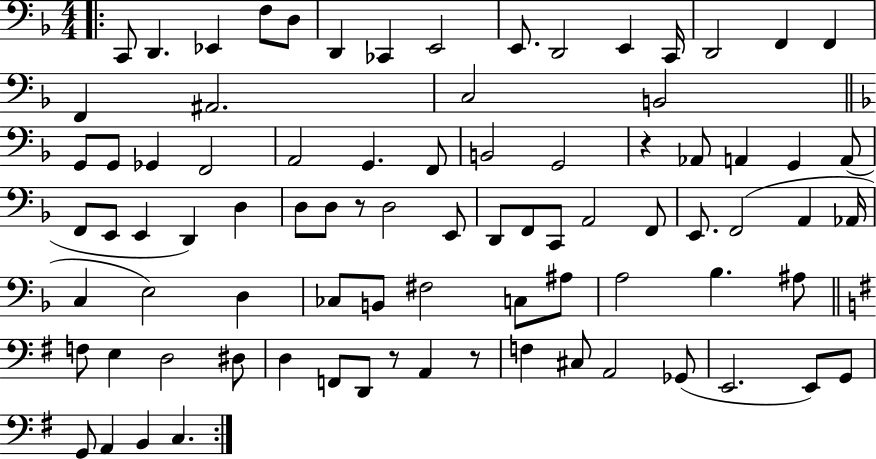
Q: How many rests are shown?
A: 4